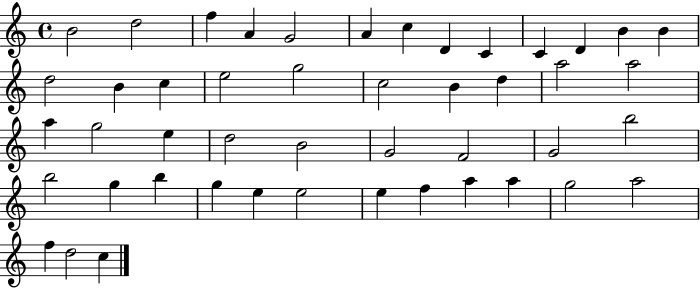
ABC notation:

X:1
T:
M:C
L:1/8
K:C
B4 d4 | f2 A2 G4 | A2 c2 D2 C2 | C2 D2 B2 B2 |
d4 B2 c2 | e4 g4 | c4 B2 d2 | a4 a4 |
a2 g4 e2 | d4 B4 | G4 F4 | G4 b4 |
b4 g2 b2 | g2 e2 e4 | e2 f2 a2 a2 | g4 a4 |
f2 d4 c2 |]